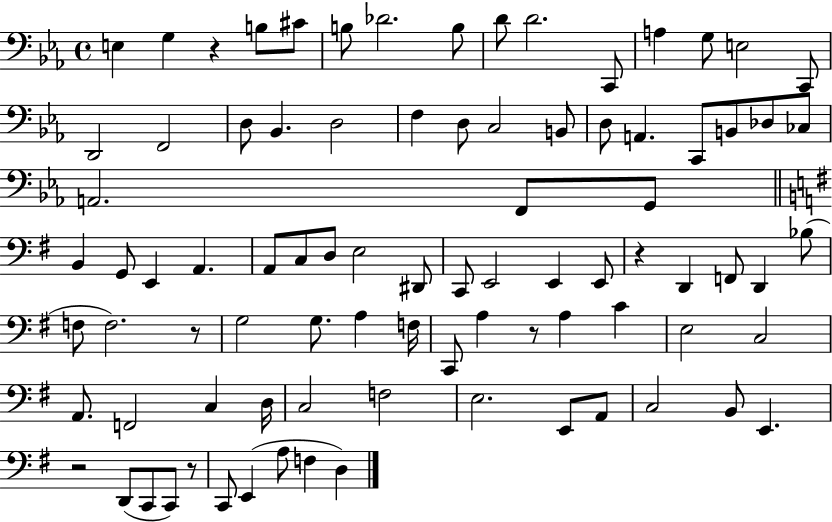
E3/q G3/q R/q B3/e C#4/e B3/e Db4/h. B3/e D4/e D4/h. C2/e A3/q G3/e E3/h C2/e D2/h F2/h D3/e Bb2/q. D3/h F3/q D3/e C3/h B2/e D3/e A2/q. C2/e B2/e Db3/e Cb3/e A2/h. F2/e G2/e B2/q G2/e E2/q A2/q. A2/e C3/e D3/e E3/h D#2/e C2/e E2/h E2/q E2/e R/q D2/q F2/e D2/q Bb3/e F3/e F3/h. R/e G3/h G3/e. A3/q F3/s C2/e A3/q R/e A3/q C4/q E3/h C3/h A2/e. F2/h C3/q D3/s C3/h F3/h E3/h. E2/e A2/e C3/h B2/e E2/q. R/h D2/e C2/e C2/e R/e C2/e E2/q A3/e F3/q D3/q